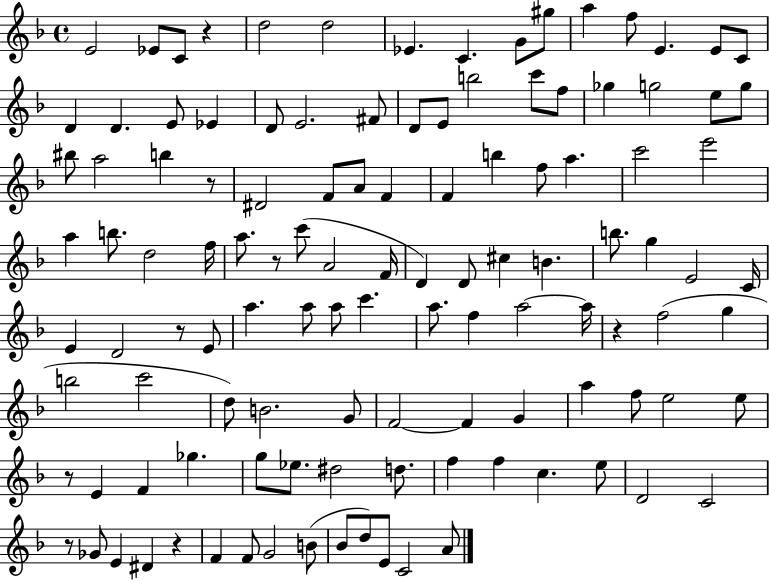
{
  \clef treble
  \time 4/4
  \defaultTimeSignature
  \key f \major
  e'2 ees'8 c'8 r4 | d''2 d''2 | ees'4. c'4. g'8 gis''8 | a''4 f''8 e'4. e'8 c'8 | \break d'4 d'4. e'8 ees'4 | d'8 e'2. fis'8 | d'8 e'8 b''2 c'''8 f''8 | ges''4 g''2 e''8 g''8 | \break bis''8 a''2 b''4 r8 | dis'2 f'8 a'8 f'4 | f'4 b''4 f''8 a''4. | c'''2 e'''2 | \break a''4 b''8. d''2 f''16 | a''8. r8 c'''8( a'2 f'16 | d'4) d'8 cis''4 b'4. | b''8. g''4 e'2 c'16 | \break e'4 d'2 r8 e'8 | a''4. a''8 a''8 c'''4. | a''8. f''4 a''2~ a''16 | r4 f''2( g''4 | \break b''2 c'''2 | d''8) b'2. g'8 | f'2~ f'4 g'4 | a''4 f''8 e''2 e''8 | \break r8 e'4 f'4 ges''4. | g''8 ees''8. dis''2 d''8. | f''4 f''4 c''4. e''8 | d'2 c'2 | \break r8 ges'8 e'4 dis'4 r4 | f'4 f'8 g'2 b'8( | bes'8 d''8) e'8 c'2 a'8 | \bar "|."
}